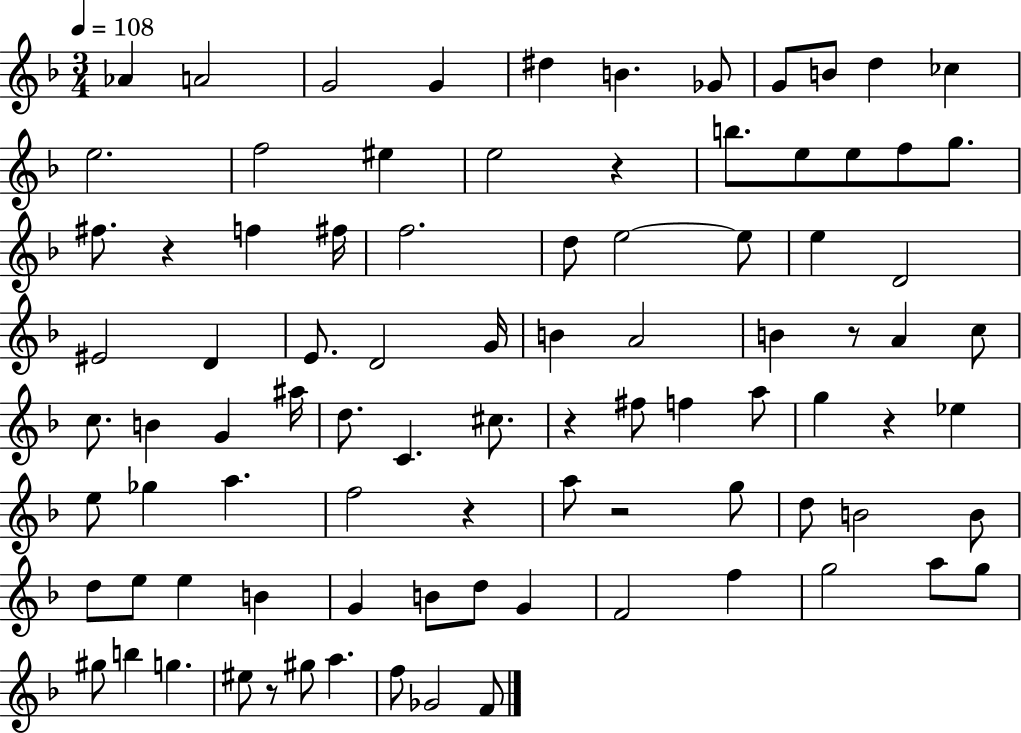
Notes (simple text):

Ab4/q A4/h G4/h G4/q D#5/q B4/q. Gb4/e G4/e B4/e D5/q Cb5/q E5/h. F5/h E#5/q E5/h R/q B5/e. E5/e E5/e F5/e G5/e. F#5/e. R/q F5/q F#5/s F5/h. D5/e E5/h E5/e E5/q D4/h E#4/h D4/q E4/e. D4/h G4/s B4/q A4/h B4/q R/e A4/q C5/e C5/e. B4/q G4/q A#5/s D5/e. C4/q. C#5/e. R/q F#5/e F5/q A5/e G5/q R/q Eb5/q E5/e Gb5/q A5/q. F5/h R/q A5/e R/h G5/e D5/e B4/h B4/e D5/e E5/e E5/q B4/q G4/q B4/e D5/e G4/q F4/h F5/q G5/h A5/e G5/e G#5/e B5/q G5/q. E#5/e R/e G#5/e A5/q. F5/e Gb4/h F4/e